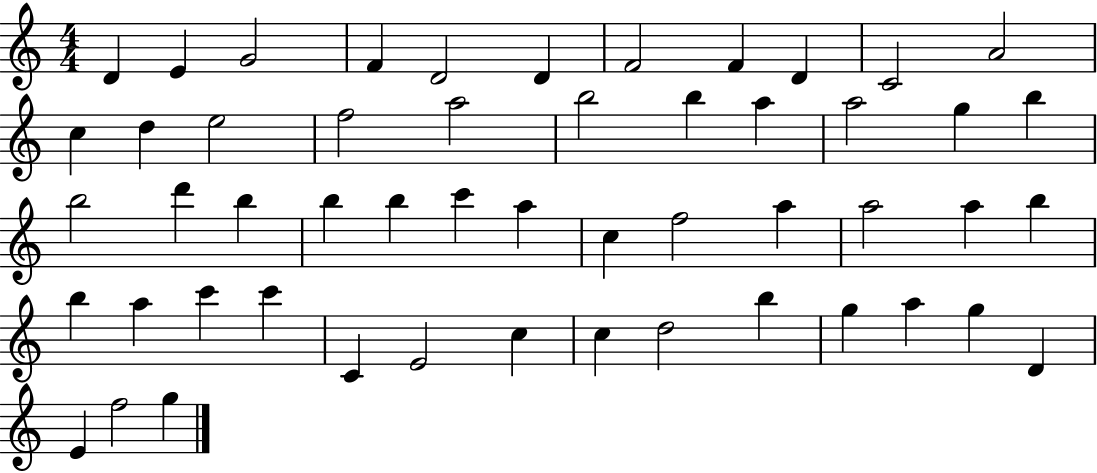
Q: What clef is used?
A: treble